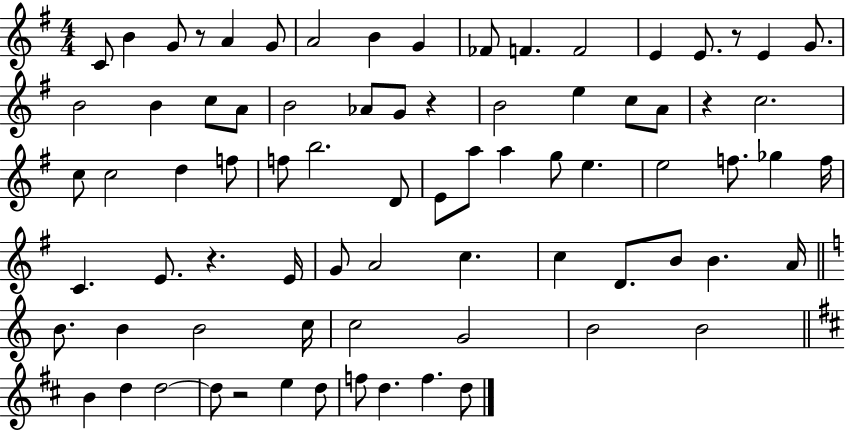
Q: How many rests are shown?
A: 6